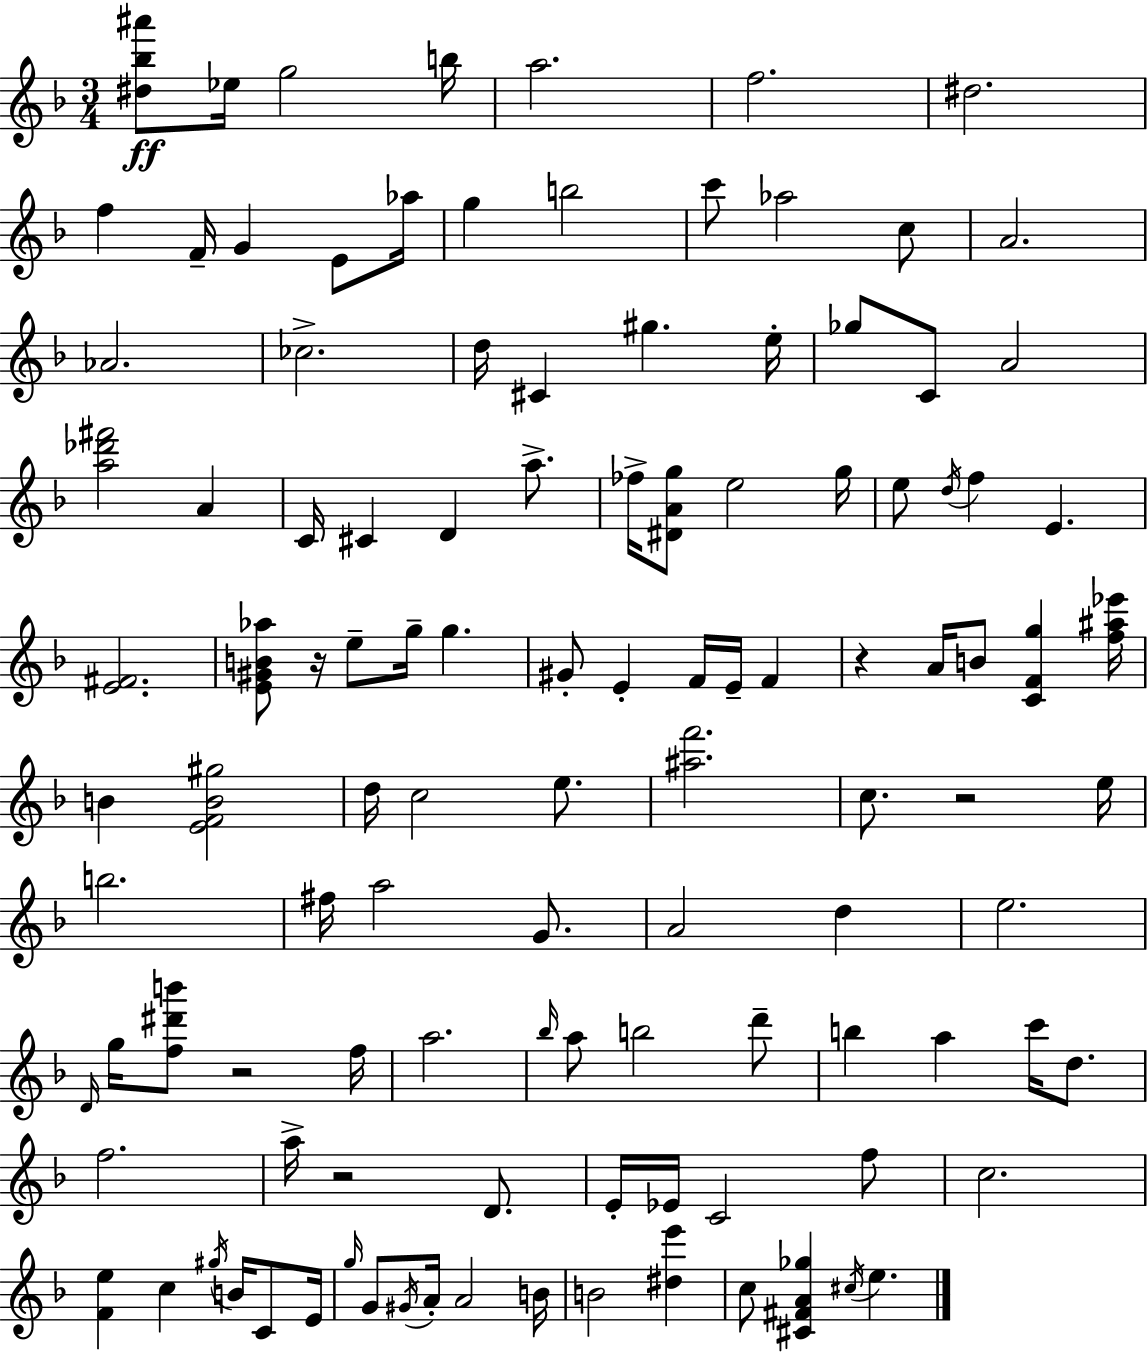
{
  \clef treble
  \numericTimeSignature
  \time 3/4
  \key f \major
  <dis'' bes'' ais'''>8\ff ees''16 g''2 b''16 | a''2. | f''2. | dis''2. | \break f''4 f'16-- g'4 e'8 aes''16 | g''4 b''2 | c'''8 aes''2 c''8 | a'2. | \break aes'2. | ces''2.-> | d''16 cis'4 gis''4. e''16-. | ges''8 c'8 a'2 | \break <a'' des''' fis'''>2 a'4 | c'16 cis'4 d'4 a''8.-> | fes''16-> <dis' a' g''>8 e''2 g''16 | e''8 \acciaccatura { d''16 } f''4 e'4. | \break <e' fis'>2. | <e' gis' b' aes''>8 r16 e''8-- g''16-- g''4. | gis'8-. e'4-. f'16 e'16-- f'4 | r4 a'16 b'8 <c' f' g''>4 <f'' ais'' ees'''>16 | \break b'4 <e' f' b' gis''>2 | d''16 c''2 e''8. | <ais'' f'''>2. | c''8. r2 e''16 | \break b''2. | fis''16 a''2 g'8. | a'2 d''4 | e''2. | \break \grace { d'16 } g''16 <f'' dis''' b'''>8 r2 f''16 | a''2. | \grace { bes''16 } a''8 b''2 d'''8-- | b''4 a''4 c'''16 d''8. | \break f''2. | a''16-> r2 d'8. | e'16-. ees'16 c'2 f''8 | c''2. | \break <f' e''>4 c''4 \acciaccatura { gis''16 } b'16 c'8 e'16 | \grace { g''16 } g'8 \acciaccatura { gis'16 } a'16-. a'2 b'16 | b'2 <dis'' e'''>4 | c''8 <cis' fis' a' ges''>4 \acciaccatura { cis''16 } e''4. | \break \bar "|."
}